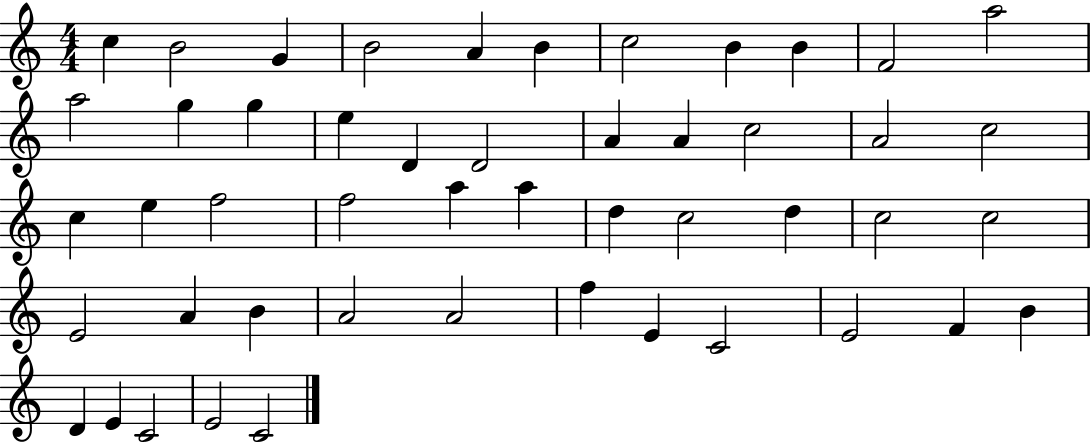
{
  \clef treble
  \numericTimeSignature
  \time 4/4
  \key c \major
  c''4 b'2 g'4 | b'2 a'4 b'4 | c''2 b'4 b'4 | f'2 a''2 | \break a''2 g''4 g''4 | e''4 d'4 d'2 | a'4 a'4 c''2 | a'2 c''2 | \break c''4 e''4 f''2 | f''2 a''4 a''4 | d''4 c''2 d''4 | c''2 c''2 | \break e'2 a'4 b'4 | a'2 a'2 | f''4 e'4 c'2 | e'2 f'4 b'4 | \break d'4 e'4 c'2 | e'2 c'2 | \bar "|."
}